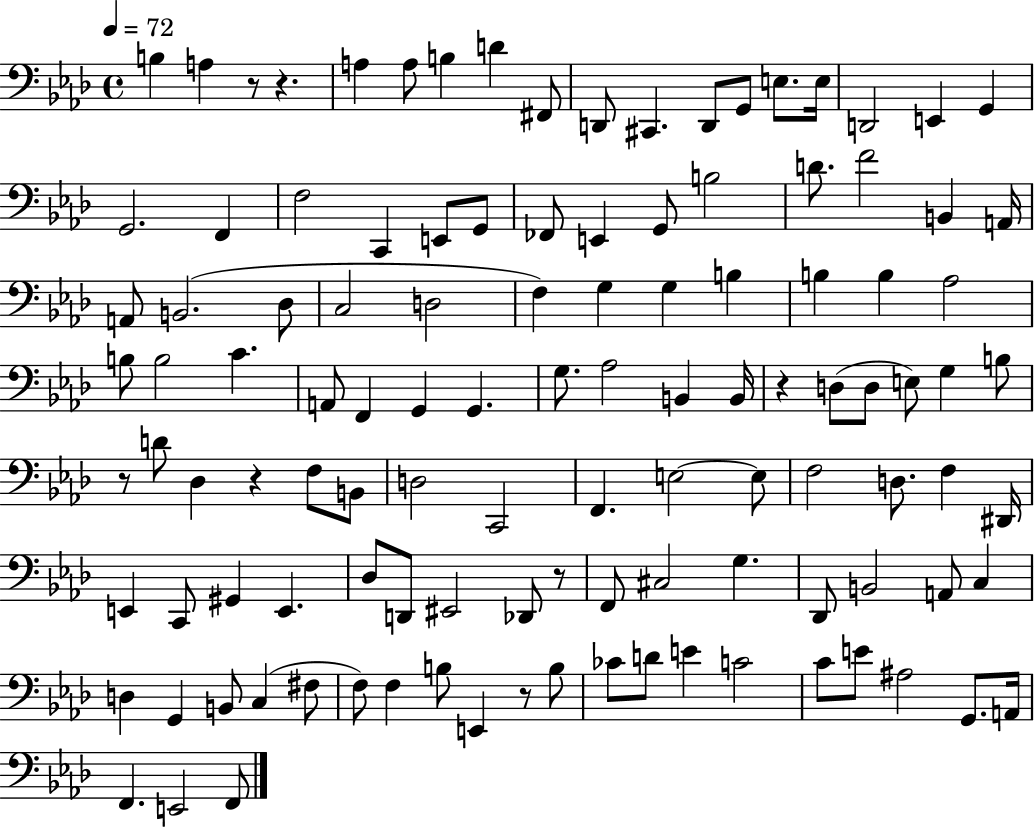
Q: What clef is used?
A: bass